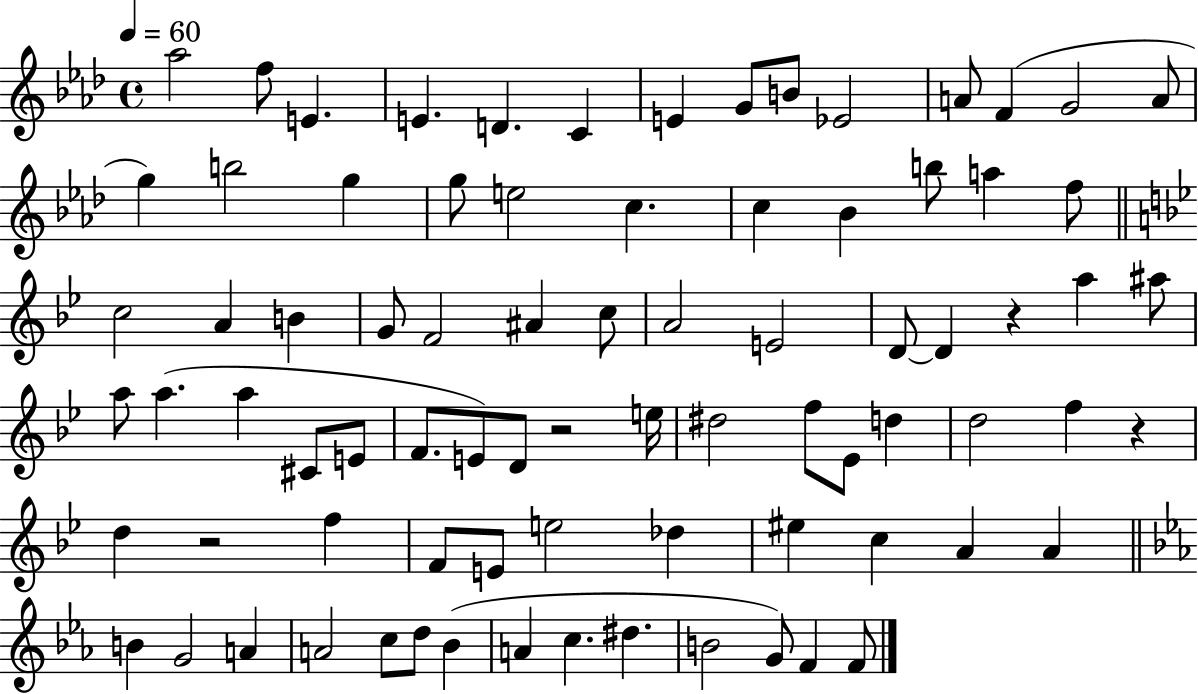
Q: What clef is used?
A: treble